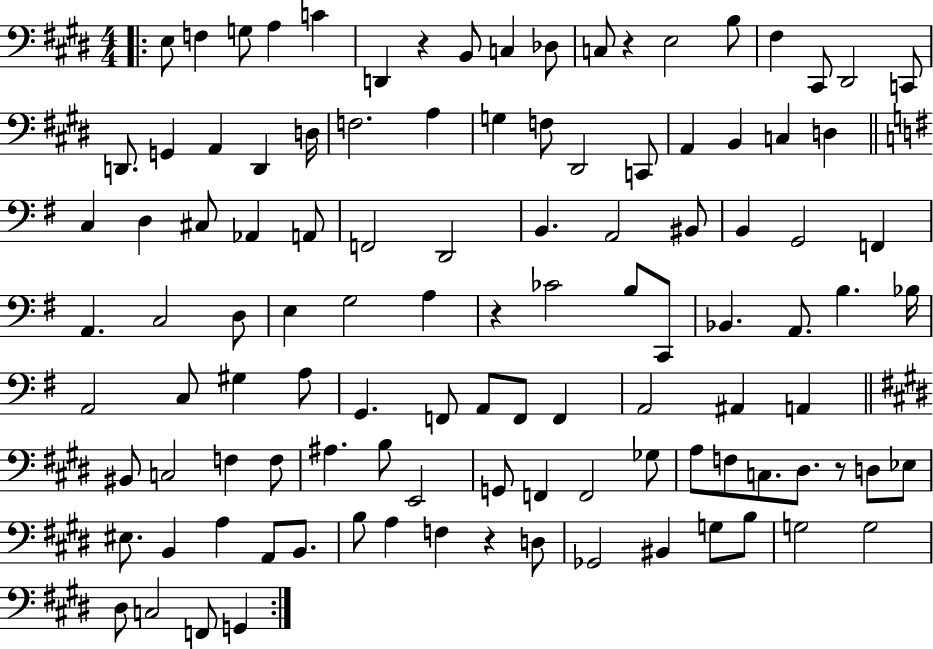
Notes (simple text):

E3/e F3/q G3/e A3/q C4/q D2/q R/q B2/e C3/q Db3/e C3/e R/q E3/h B3/e F#3/q C#2/e D#2/h C2/e D2/e. G2/q A2/q D2/q D3/s F3/h. A3/q G3/q F3/e D#2/h C2/e A2/q B2/q C3/q D3/q C3/q D3/q C#3/e Ab2/q A2/e F2/h D2/h B2/q. A2/h B#2/e B2/q G2/h F2/q A2/q. C3/h D3/e E3/q G3/h A3/q R/q Cb4/h B3/e C2/e Bb2/q. A2/e. B3/q. Bb3/s A2/h C3/e G#3/q A3/e G2/q. F2/e A2/e F2/e F2/q A2/h A#2/q A2/q B#2/e C3/h F3/q F3/e A#3/q. B3/e E2/h G2/e F2/q F2/h Gb3/e A3/e F3/e C3/e. D#3/e. R/e D3/e Eb3/e E#3/e. B2/q A3/q A2/e B2/e. B3/e A3/q F3/q R/q D3/e Gb2/h B#2/q G3/e B3/e G3/h G3/h D#3/e C3/h F2/e G2/q